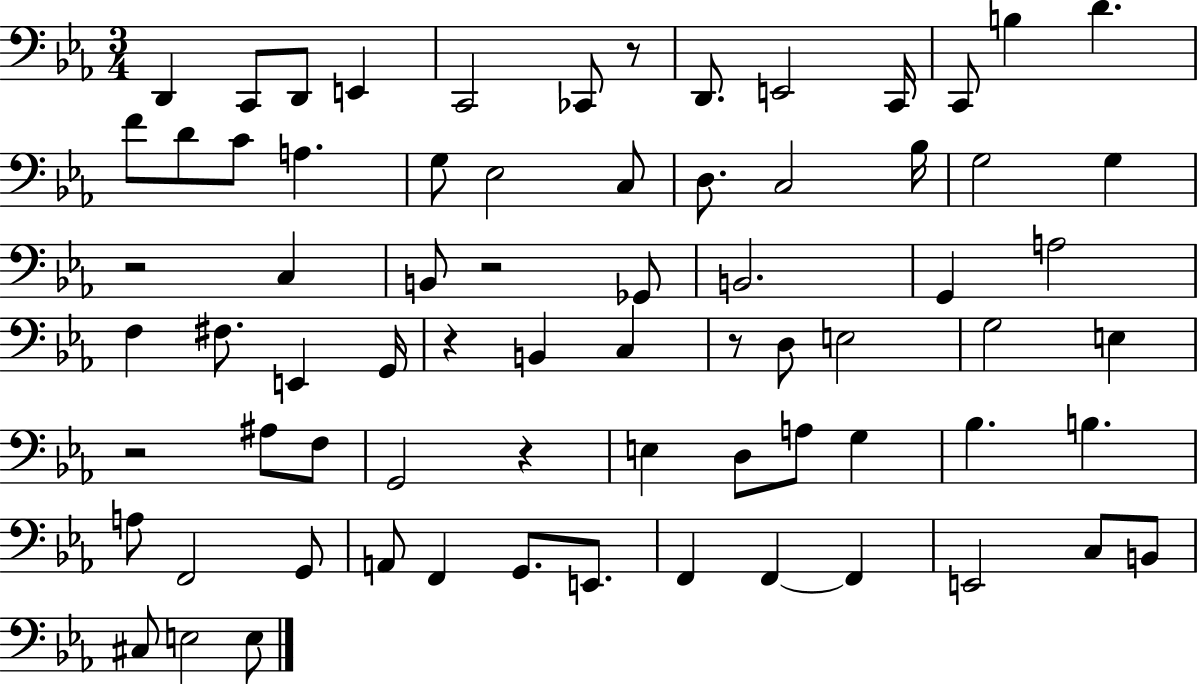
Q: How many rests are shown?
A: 7